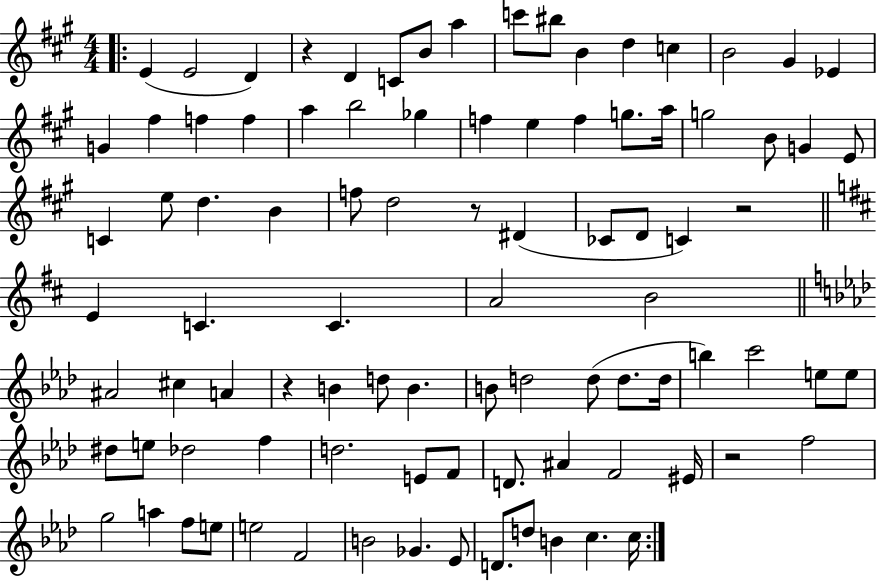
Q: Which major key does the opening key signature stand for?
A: A major